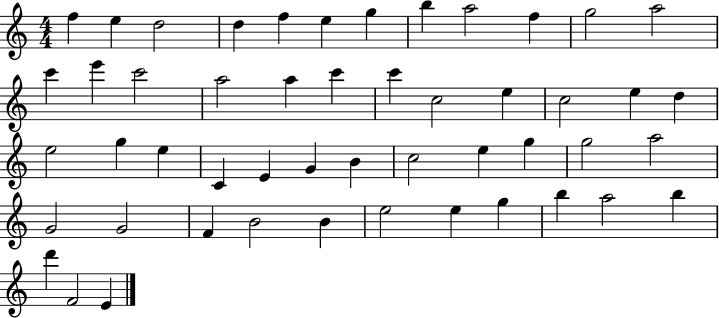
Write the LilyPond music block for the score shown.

{
  \clef treble
  \numericTimeSignature
  \time 4/4
  \key c \major
  f''4 e''4 d''2 | d''4 f''4 e''4 g''4 | b''4 a''2 f''4 | g''2 a''2 | \break c'''4 e'''4 c'''2 | a''2 a''4 c'''4 | c'''4 c''2 e''4 | c''2 e''4 d''4 | \break e''2 g''4 e''4 | c'4 e'4 g'4 b'4 | c''2 e''4 g''4 | g''2 a''2 | \break g'2 g'2 | f'4 b'2 b'4 | e''2 e''4 g''4 | b''4 a''2 b''4 | \break d'''4 f'2 e'4 | \bar "|."
}